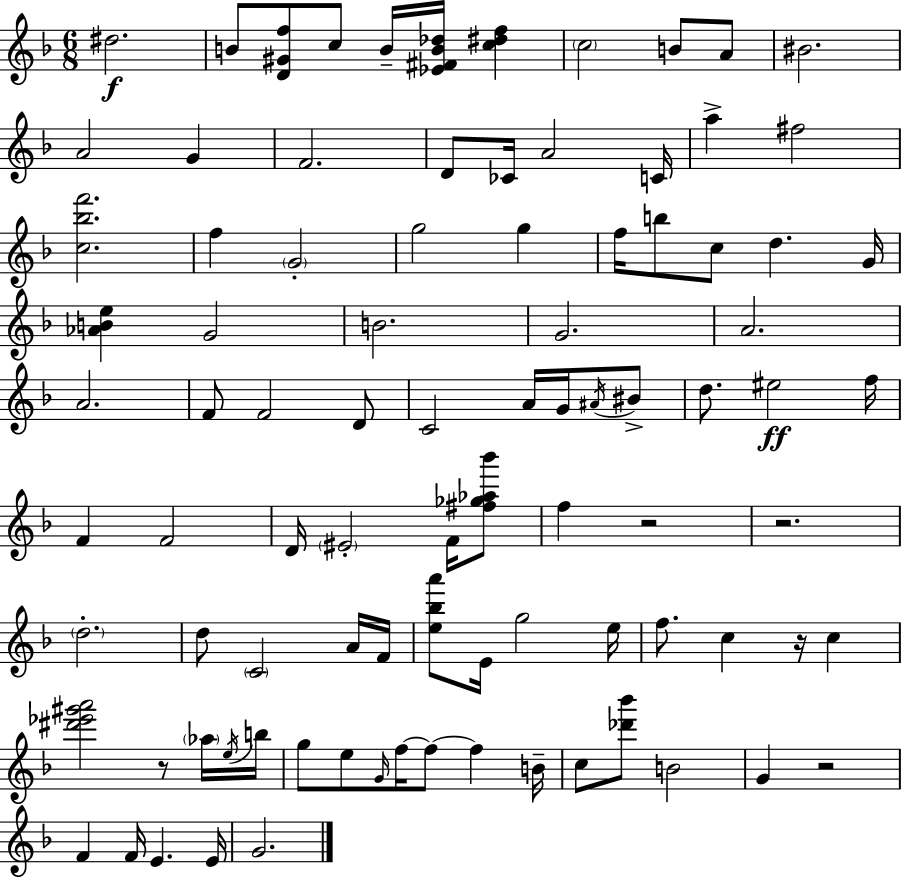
{
  \clef treble
  \numericTimeSignature
  \time 6/8
  \key f \major
  dis''2.\f | b'8 <d' gis' f''>8 c''8 b'16-- <ees' fis' b' des''>16 <c'' dis'' f''>4 | \parenthesize c''2 b'8 a'8 | bis'2. | \break a'2 g'4 | f'2. | d'8 ces'16 a'2 c'16 | a''4-> fis''2 | \break <c'' bes'' f'''>2. | f''4 \parenthesize g'2-. | g''2 g''4 | f''16 b''8 c''8 d''4. g'16 | \break <aes' b' e''>4 g'2 | b'2. | g'2. | a'2. | \break a'2. | f'8 f'2 d'8 | c'2 a'16 g'16 \acciaccatura { ais'16 } bis'8-> | d''8. eis''2\ff f''16 | \break f'4 f'2 | d'16 \parenthesize eis'2-. f'16 <fis'' ges'' aes'' bes'''>8 | f''4 r2 | r2. | \break \parenthesize d''2.-. | d''8 \parenthesize c'2 a'16 f'16 | <e'' bes'' a'''>8 e'16 g''2 e''16 | f''8. c''4 r16 c''4 | \break <dis''' ees''' gis''' a'''>2 r8 \parenthesize aes''16 \acciaccatura { e''16 } b''16 | g''8 e''8 \grace { g'16 } f''16~ f''8~ f''4 b'16-- | c''8 <des''' bes'''>8 b'2 | g'4 r2 | \break f'4 f'16 e'4. e'16 | g'2. | \bar "|."
}